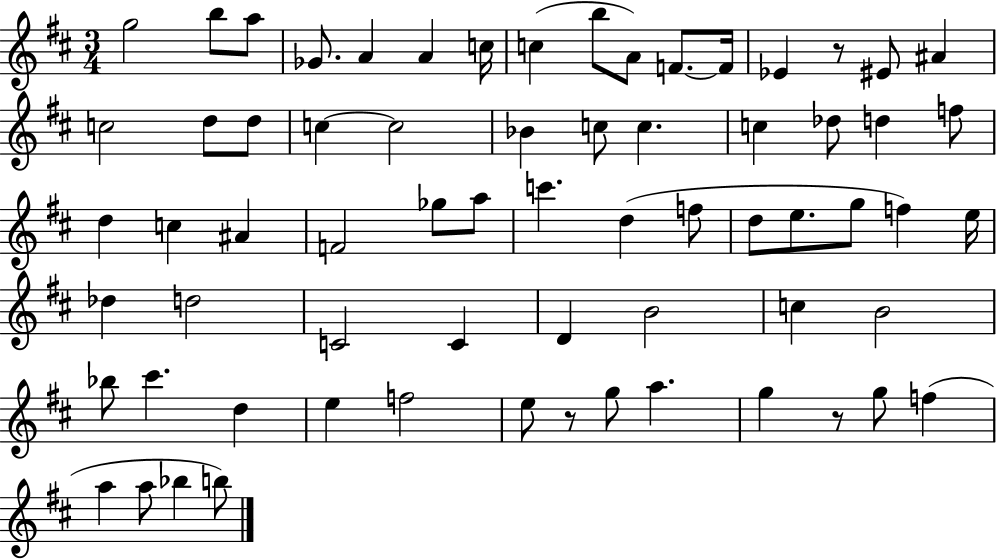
{
  \clef treble
  \numericTimeSignature
  \time 3/4
  \key d \major
  g''2 b''8 a''8 | ges'8. a'4 a'4 c''16 | c''4( b''8 a'8) f'8.~ f'16 | ees'4 r8 eis'8 ais'4 | \break c''2 d''8 d''8 | c''4~ c''2 | bes'4 c''8 c''4. | c''4 des''8 d''4 f''8 | \break d''4 c''4 ais'4 | f'2 ges''8 a''8 | c'''4. d''4( f''8 | d''8 e''8. g''8 f''4) e''16 | \break des''4 d''2 | c'2 c'4 | d'4 b'2 | c''4 b'2 | \break bes''8 cis'''4. d''4 | e''4 f''2 | e''8 r8 g''8 a''4. | g''4 r8 g''8 f''4( | \break a''4 a''8 bes''4 b''8) | \bar "|."
}